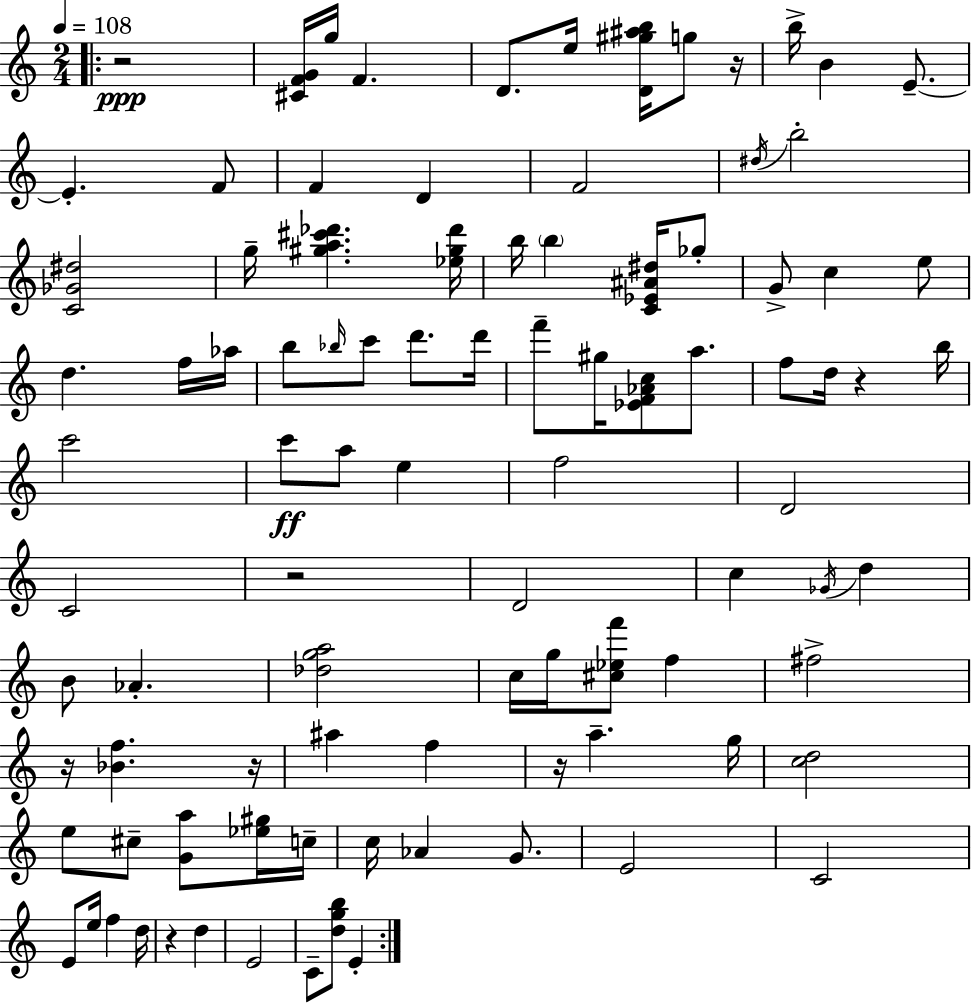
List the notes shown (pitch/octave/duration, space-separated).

R/h [C#4,F4,G4]/s G5/s F4/q. D4/e. E5/s [D4,G#5,A#5,B5]/s G5/e R/s B5/s B4/q E4/e. E4/q. F4/e F4/q D4/q F4/h {D#5/s} B5/h [C4,Gb4,D#5]/h G5/s [G#5,A5,C#6,Db6]/q. [Eb5,G#5,Db6]/s B5/s B5/q [C4,Eb4,A#4,D#5]/s Gb5/e G4/e C5/q E5/e D5/q. F5/s Ab5/s B5/e {Bb5/s} C6/e D6/e. D6/s F6/e G#5/s [Eb4,F4,Ab4,C5]/e A5/e. F5/e D5/s R/q B5/s C6/h C6/e A5/e E5/q F5/h D4/h C4/h R/h D4/h C5/q {Gb4/s} D5/q B4/e Ab4/q. [Db5,G5,A5]/h C5/s G5/s [C#5,Eb5,F6]/e F5/q F#5/h R/s [Bb4,F5]/q. R/s A#5/q F5/q R/s A5/q. G5/s [C5,D5]/h E5/e C#5/e [G4,A5]/e [Eb5,G#5]/s C5/s C5/s Ab4/q G4/e. E4/h C4/h E4/e E5/s F5/q D5/s R/q D5/q E4/h C4/e [D5,G5,B5]/e E4/q